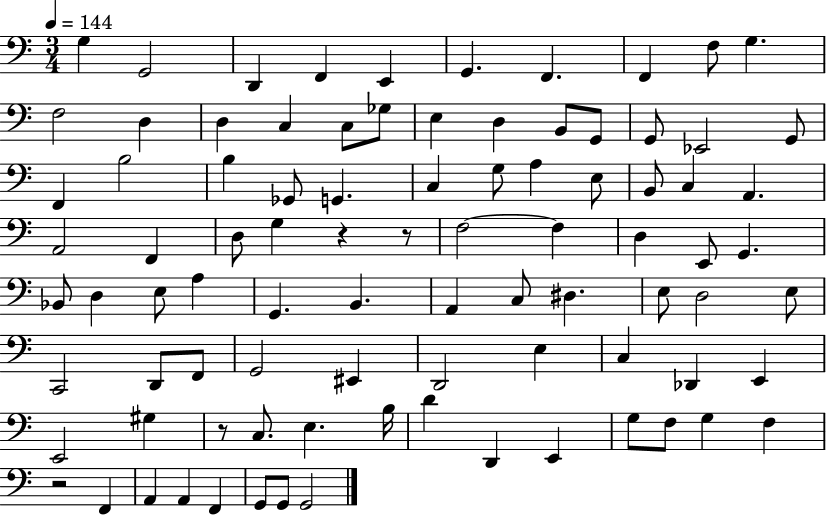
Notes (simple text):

G3/q G2/h D2/q F2/q E2/q G2/q. F2/q. F2/q F3/e G3/q. F3/h D3/q D3/q C3/q C3/e Gb3/e E3/q D3/q B2/e G2/e G2/e Eb2/h G2/e F2/q B3/h B3/q Gb2/e G2/q. C3/q G3/e A3/q E3/e B2/e C3/q A2/q. A2/h F2/q D3/e G3/q R/q R/e F3/h F3/q D3/q E2/e G2/q. Bb2/e D3/q E3/e A3/q G2/q. B2/q. A2/q C3/e D#3/q. E3/e D3/h E3/e C2/h D2/e F2/e G2/h E#2/q D2/h E3/q C3/q Db2/q E2/q E2/h G#3/q R/e C3/e. E3/q. B3/s D4/q D2/q E2/q G3/e F3/e G3/q F3/q R/h F2/q A2/q A2/q F2/q G2/e G2/e G2/h